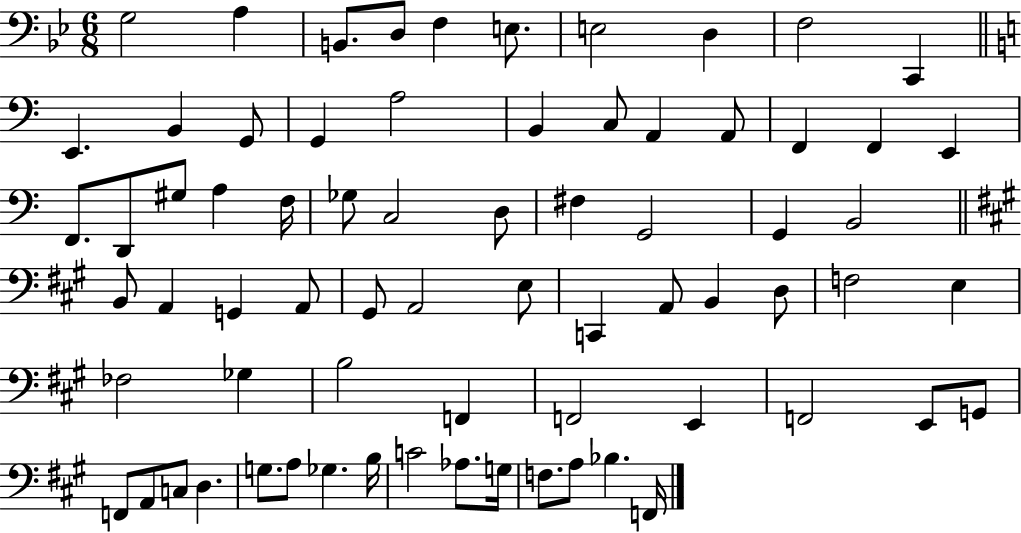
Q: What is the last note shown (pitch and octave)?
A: F2